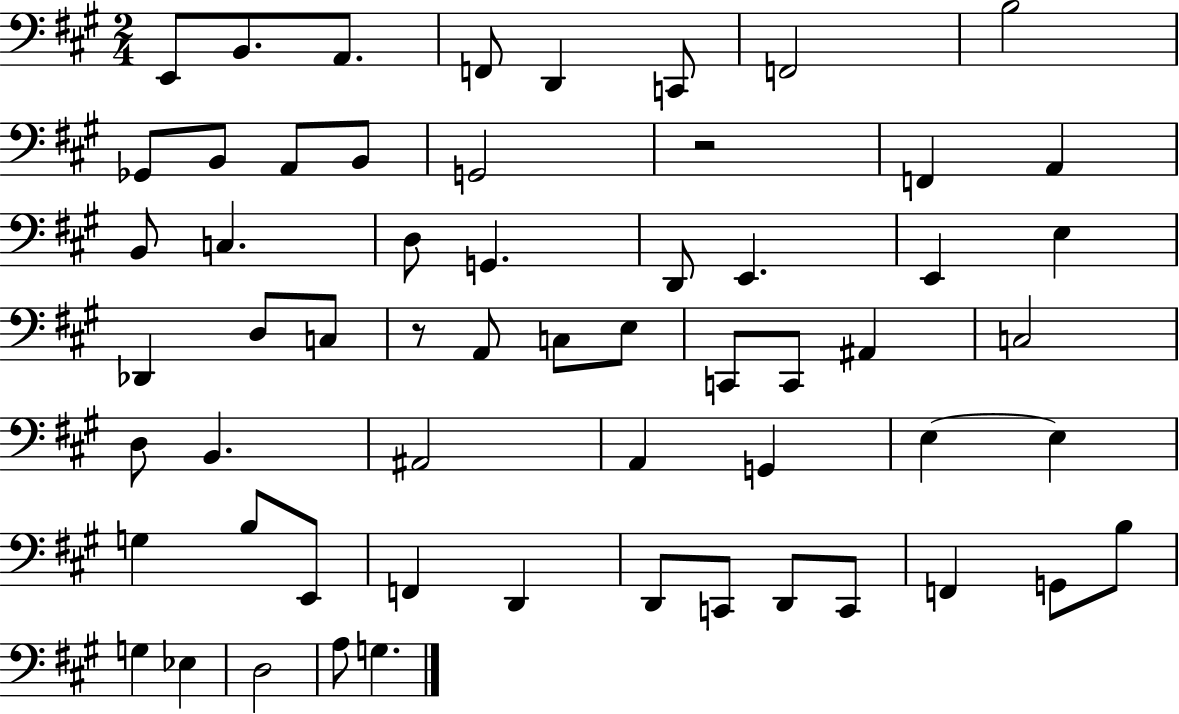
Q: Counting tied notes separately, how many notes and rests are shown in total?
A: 59